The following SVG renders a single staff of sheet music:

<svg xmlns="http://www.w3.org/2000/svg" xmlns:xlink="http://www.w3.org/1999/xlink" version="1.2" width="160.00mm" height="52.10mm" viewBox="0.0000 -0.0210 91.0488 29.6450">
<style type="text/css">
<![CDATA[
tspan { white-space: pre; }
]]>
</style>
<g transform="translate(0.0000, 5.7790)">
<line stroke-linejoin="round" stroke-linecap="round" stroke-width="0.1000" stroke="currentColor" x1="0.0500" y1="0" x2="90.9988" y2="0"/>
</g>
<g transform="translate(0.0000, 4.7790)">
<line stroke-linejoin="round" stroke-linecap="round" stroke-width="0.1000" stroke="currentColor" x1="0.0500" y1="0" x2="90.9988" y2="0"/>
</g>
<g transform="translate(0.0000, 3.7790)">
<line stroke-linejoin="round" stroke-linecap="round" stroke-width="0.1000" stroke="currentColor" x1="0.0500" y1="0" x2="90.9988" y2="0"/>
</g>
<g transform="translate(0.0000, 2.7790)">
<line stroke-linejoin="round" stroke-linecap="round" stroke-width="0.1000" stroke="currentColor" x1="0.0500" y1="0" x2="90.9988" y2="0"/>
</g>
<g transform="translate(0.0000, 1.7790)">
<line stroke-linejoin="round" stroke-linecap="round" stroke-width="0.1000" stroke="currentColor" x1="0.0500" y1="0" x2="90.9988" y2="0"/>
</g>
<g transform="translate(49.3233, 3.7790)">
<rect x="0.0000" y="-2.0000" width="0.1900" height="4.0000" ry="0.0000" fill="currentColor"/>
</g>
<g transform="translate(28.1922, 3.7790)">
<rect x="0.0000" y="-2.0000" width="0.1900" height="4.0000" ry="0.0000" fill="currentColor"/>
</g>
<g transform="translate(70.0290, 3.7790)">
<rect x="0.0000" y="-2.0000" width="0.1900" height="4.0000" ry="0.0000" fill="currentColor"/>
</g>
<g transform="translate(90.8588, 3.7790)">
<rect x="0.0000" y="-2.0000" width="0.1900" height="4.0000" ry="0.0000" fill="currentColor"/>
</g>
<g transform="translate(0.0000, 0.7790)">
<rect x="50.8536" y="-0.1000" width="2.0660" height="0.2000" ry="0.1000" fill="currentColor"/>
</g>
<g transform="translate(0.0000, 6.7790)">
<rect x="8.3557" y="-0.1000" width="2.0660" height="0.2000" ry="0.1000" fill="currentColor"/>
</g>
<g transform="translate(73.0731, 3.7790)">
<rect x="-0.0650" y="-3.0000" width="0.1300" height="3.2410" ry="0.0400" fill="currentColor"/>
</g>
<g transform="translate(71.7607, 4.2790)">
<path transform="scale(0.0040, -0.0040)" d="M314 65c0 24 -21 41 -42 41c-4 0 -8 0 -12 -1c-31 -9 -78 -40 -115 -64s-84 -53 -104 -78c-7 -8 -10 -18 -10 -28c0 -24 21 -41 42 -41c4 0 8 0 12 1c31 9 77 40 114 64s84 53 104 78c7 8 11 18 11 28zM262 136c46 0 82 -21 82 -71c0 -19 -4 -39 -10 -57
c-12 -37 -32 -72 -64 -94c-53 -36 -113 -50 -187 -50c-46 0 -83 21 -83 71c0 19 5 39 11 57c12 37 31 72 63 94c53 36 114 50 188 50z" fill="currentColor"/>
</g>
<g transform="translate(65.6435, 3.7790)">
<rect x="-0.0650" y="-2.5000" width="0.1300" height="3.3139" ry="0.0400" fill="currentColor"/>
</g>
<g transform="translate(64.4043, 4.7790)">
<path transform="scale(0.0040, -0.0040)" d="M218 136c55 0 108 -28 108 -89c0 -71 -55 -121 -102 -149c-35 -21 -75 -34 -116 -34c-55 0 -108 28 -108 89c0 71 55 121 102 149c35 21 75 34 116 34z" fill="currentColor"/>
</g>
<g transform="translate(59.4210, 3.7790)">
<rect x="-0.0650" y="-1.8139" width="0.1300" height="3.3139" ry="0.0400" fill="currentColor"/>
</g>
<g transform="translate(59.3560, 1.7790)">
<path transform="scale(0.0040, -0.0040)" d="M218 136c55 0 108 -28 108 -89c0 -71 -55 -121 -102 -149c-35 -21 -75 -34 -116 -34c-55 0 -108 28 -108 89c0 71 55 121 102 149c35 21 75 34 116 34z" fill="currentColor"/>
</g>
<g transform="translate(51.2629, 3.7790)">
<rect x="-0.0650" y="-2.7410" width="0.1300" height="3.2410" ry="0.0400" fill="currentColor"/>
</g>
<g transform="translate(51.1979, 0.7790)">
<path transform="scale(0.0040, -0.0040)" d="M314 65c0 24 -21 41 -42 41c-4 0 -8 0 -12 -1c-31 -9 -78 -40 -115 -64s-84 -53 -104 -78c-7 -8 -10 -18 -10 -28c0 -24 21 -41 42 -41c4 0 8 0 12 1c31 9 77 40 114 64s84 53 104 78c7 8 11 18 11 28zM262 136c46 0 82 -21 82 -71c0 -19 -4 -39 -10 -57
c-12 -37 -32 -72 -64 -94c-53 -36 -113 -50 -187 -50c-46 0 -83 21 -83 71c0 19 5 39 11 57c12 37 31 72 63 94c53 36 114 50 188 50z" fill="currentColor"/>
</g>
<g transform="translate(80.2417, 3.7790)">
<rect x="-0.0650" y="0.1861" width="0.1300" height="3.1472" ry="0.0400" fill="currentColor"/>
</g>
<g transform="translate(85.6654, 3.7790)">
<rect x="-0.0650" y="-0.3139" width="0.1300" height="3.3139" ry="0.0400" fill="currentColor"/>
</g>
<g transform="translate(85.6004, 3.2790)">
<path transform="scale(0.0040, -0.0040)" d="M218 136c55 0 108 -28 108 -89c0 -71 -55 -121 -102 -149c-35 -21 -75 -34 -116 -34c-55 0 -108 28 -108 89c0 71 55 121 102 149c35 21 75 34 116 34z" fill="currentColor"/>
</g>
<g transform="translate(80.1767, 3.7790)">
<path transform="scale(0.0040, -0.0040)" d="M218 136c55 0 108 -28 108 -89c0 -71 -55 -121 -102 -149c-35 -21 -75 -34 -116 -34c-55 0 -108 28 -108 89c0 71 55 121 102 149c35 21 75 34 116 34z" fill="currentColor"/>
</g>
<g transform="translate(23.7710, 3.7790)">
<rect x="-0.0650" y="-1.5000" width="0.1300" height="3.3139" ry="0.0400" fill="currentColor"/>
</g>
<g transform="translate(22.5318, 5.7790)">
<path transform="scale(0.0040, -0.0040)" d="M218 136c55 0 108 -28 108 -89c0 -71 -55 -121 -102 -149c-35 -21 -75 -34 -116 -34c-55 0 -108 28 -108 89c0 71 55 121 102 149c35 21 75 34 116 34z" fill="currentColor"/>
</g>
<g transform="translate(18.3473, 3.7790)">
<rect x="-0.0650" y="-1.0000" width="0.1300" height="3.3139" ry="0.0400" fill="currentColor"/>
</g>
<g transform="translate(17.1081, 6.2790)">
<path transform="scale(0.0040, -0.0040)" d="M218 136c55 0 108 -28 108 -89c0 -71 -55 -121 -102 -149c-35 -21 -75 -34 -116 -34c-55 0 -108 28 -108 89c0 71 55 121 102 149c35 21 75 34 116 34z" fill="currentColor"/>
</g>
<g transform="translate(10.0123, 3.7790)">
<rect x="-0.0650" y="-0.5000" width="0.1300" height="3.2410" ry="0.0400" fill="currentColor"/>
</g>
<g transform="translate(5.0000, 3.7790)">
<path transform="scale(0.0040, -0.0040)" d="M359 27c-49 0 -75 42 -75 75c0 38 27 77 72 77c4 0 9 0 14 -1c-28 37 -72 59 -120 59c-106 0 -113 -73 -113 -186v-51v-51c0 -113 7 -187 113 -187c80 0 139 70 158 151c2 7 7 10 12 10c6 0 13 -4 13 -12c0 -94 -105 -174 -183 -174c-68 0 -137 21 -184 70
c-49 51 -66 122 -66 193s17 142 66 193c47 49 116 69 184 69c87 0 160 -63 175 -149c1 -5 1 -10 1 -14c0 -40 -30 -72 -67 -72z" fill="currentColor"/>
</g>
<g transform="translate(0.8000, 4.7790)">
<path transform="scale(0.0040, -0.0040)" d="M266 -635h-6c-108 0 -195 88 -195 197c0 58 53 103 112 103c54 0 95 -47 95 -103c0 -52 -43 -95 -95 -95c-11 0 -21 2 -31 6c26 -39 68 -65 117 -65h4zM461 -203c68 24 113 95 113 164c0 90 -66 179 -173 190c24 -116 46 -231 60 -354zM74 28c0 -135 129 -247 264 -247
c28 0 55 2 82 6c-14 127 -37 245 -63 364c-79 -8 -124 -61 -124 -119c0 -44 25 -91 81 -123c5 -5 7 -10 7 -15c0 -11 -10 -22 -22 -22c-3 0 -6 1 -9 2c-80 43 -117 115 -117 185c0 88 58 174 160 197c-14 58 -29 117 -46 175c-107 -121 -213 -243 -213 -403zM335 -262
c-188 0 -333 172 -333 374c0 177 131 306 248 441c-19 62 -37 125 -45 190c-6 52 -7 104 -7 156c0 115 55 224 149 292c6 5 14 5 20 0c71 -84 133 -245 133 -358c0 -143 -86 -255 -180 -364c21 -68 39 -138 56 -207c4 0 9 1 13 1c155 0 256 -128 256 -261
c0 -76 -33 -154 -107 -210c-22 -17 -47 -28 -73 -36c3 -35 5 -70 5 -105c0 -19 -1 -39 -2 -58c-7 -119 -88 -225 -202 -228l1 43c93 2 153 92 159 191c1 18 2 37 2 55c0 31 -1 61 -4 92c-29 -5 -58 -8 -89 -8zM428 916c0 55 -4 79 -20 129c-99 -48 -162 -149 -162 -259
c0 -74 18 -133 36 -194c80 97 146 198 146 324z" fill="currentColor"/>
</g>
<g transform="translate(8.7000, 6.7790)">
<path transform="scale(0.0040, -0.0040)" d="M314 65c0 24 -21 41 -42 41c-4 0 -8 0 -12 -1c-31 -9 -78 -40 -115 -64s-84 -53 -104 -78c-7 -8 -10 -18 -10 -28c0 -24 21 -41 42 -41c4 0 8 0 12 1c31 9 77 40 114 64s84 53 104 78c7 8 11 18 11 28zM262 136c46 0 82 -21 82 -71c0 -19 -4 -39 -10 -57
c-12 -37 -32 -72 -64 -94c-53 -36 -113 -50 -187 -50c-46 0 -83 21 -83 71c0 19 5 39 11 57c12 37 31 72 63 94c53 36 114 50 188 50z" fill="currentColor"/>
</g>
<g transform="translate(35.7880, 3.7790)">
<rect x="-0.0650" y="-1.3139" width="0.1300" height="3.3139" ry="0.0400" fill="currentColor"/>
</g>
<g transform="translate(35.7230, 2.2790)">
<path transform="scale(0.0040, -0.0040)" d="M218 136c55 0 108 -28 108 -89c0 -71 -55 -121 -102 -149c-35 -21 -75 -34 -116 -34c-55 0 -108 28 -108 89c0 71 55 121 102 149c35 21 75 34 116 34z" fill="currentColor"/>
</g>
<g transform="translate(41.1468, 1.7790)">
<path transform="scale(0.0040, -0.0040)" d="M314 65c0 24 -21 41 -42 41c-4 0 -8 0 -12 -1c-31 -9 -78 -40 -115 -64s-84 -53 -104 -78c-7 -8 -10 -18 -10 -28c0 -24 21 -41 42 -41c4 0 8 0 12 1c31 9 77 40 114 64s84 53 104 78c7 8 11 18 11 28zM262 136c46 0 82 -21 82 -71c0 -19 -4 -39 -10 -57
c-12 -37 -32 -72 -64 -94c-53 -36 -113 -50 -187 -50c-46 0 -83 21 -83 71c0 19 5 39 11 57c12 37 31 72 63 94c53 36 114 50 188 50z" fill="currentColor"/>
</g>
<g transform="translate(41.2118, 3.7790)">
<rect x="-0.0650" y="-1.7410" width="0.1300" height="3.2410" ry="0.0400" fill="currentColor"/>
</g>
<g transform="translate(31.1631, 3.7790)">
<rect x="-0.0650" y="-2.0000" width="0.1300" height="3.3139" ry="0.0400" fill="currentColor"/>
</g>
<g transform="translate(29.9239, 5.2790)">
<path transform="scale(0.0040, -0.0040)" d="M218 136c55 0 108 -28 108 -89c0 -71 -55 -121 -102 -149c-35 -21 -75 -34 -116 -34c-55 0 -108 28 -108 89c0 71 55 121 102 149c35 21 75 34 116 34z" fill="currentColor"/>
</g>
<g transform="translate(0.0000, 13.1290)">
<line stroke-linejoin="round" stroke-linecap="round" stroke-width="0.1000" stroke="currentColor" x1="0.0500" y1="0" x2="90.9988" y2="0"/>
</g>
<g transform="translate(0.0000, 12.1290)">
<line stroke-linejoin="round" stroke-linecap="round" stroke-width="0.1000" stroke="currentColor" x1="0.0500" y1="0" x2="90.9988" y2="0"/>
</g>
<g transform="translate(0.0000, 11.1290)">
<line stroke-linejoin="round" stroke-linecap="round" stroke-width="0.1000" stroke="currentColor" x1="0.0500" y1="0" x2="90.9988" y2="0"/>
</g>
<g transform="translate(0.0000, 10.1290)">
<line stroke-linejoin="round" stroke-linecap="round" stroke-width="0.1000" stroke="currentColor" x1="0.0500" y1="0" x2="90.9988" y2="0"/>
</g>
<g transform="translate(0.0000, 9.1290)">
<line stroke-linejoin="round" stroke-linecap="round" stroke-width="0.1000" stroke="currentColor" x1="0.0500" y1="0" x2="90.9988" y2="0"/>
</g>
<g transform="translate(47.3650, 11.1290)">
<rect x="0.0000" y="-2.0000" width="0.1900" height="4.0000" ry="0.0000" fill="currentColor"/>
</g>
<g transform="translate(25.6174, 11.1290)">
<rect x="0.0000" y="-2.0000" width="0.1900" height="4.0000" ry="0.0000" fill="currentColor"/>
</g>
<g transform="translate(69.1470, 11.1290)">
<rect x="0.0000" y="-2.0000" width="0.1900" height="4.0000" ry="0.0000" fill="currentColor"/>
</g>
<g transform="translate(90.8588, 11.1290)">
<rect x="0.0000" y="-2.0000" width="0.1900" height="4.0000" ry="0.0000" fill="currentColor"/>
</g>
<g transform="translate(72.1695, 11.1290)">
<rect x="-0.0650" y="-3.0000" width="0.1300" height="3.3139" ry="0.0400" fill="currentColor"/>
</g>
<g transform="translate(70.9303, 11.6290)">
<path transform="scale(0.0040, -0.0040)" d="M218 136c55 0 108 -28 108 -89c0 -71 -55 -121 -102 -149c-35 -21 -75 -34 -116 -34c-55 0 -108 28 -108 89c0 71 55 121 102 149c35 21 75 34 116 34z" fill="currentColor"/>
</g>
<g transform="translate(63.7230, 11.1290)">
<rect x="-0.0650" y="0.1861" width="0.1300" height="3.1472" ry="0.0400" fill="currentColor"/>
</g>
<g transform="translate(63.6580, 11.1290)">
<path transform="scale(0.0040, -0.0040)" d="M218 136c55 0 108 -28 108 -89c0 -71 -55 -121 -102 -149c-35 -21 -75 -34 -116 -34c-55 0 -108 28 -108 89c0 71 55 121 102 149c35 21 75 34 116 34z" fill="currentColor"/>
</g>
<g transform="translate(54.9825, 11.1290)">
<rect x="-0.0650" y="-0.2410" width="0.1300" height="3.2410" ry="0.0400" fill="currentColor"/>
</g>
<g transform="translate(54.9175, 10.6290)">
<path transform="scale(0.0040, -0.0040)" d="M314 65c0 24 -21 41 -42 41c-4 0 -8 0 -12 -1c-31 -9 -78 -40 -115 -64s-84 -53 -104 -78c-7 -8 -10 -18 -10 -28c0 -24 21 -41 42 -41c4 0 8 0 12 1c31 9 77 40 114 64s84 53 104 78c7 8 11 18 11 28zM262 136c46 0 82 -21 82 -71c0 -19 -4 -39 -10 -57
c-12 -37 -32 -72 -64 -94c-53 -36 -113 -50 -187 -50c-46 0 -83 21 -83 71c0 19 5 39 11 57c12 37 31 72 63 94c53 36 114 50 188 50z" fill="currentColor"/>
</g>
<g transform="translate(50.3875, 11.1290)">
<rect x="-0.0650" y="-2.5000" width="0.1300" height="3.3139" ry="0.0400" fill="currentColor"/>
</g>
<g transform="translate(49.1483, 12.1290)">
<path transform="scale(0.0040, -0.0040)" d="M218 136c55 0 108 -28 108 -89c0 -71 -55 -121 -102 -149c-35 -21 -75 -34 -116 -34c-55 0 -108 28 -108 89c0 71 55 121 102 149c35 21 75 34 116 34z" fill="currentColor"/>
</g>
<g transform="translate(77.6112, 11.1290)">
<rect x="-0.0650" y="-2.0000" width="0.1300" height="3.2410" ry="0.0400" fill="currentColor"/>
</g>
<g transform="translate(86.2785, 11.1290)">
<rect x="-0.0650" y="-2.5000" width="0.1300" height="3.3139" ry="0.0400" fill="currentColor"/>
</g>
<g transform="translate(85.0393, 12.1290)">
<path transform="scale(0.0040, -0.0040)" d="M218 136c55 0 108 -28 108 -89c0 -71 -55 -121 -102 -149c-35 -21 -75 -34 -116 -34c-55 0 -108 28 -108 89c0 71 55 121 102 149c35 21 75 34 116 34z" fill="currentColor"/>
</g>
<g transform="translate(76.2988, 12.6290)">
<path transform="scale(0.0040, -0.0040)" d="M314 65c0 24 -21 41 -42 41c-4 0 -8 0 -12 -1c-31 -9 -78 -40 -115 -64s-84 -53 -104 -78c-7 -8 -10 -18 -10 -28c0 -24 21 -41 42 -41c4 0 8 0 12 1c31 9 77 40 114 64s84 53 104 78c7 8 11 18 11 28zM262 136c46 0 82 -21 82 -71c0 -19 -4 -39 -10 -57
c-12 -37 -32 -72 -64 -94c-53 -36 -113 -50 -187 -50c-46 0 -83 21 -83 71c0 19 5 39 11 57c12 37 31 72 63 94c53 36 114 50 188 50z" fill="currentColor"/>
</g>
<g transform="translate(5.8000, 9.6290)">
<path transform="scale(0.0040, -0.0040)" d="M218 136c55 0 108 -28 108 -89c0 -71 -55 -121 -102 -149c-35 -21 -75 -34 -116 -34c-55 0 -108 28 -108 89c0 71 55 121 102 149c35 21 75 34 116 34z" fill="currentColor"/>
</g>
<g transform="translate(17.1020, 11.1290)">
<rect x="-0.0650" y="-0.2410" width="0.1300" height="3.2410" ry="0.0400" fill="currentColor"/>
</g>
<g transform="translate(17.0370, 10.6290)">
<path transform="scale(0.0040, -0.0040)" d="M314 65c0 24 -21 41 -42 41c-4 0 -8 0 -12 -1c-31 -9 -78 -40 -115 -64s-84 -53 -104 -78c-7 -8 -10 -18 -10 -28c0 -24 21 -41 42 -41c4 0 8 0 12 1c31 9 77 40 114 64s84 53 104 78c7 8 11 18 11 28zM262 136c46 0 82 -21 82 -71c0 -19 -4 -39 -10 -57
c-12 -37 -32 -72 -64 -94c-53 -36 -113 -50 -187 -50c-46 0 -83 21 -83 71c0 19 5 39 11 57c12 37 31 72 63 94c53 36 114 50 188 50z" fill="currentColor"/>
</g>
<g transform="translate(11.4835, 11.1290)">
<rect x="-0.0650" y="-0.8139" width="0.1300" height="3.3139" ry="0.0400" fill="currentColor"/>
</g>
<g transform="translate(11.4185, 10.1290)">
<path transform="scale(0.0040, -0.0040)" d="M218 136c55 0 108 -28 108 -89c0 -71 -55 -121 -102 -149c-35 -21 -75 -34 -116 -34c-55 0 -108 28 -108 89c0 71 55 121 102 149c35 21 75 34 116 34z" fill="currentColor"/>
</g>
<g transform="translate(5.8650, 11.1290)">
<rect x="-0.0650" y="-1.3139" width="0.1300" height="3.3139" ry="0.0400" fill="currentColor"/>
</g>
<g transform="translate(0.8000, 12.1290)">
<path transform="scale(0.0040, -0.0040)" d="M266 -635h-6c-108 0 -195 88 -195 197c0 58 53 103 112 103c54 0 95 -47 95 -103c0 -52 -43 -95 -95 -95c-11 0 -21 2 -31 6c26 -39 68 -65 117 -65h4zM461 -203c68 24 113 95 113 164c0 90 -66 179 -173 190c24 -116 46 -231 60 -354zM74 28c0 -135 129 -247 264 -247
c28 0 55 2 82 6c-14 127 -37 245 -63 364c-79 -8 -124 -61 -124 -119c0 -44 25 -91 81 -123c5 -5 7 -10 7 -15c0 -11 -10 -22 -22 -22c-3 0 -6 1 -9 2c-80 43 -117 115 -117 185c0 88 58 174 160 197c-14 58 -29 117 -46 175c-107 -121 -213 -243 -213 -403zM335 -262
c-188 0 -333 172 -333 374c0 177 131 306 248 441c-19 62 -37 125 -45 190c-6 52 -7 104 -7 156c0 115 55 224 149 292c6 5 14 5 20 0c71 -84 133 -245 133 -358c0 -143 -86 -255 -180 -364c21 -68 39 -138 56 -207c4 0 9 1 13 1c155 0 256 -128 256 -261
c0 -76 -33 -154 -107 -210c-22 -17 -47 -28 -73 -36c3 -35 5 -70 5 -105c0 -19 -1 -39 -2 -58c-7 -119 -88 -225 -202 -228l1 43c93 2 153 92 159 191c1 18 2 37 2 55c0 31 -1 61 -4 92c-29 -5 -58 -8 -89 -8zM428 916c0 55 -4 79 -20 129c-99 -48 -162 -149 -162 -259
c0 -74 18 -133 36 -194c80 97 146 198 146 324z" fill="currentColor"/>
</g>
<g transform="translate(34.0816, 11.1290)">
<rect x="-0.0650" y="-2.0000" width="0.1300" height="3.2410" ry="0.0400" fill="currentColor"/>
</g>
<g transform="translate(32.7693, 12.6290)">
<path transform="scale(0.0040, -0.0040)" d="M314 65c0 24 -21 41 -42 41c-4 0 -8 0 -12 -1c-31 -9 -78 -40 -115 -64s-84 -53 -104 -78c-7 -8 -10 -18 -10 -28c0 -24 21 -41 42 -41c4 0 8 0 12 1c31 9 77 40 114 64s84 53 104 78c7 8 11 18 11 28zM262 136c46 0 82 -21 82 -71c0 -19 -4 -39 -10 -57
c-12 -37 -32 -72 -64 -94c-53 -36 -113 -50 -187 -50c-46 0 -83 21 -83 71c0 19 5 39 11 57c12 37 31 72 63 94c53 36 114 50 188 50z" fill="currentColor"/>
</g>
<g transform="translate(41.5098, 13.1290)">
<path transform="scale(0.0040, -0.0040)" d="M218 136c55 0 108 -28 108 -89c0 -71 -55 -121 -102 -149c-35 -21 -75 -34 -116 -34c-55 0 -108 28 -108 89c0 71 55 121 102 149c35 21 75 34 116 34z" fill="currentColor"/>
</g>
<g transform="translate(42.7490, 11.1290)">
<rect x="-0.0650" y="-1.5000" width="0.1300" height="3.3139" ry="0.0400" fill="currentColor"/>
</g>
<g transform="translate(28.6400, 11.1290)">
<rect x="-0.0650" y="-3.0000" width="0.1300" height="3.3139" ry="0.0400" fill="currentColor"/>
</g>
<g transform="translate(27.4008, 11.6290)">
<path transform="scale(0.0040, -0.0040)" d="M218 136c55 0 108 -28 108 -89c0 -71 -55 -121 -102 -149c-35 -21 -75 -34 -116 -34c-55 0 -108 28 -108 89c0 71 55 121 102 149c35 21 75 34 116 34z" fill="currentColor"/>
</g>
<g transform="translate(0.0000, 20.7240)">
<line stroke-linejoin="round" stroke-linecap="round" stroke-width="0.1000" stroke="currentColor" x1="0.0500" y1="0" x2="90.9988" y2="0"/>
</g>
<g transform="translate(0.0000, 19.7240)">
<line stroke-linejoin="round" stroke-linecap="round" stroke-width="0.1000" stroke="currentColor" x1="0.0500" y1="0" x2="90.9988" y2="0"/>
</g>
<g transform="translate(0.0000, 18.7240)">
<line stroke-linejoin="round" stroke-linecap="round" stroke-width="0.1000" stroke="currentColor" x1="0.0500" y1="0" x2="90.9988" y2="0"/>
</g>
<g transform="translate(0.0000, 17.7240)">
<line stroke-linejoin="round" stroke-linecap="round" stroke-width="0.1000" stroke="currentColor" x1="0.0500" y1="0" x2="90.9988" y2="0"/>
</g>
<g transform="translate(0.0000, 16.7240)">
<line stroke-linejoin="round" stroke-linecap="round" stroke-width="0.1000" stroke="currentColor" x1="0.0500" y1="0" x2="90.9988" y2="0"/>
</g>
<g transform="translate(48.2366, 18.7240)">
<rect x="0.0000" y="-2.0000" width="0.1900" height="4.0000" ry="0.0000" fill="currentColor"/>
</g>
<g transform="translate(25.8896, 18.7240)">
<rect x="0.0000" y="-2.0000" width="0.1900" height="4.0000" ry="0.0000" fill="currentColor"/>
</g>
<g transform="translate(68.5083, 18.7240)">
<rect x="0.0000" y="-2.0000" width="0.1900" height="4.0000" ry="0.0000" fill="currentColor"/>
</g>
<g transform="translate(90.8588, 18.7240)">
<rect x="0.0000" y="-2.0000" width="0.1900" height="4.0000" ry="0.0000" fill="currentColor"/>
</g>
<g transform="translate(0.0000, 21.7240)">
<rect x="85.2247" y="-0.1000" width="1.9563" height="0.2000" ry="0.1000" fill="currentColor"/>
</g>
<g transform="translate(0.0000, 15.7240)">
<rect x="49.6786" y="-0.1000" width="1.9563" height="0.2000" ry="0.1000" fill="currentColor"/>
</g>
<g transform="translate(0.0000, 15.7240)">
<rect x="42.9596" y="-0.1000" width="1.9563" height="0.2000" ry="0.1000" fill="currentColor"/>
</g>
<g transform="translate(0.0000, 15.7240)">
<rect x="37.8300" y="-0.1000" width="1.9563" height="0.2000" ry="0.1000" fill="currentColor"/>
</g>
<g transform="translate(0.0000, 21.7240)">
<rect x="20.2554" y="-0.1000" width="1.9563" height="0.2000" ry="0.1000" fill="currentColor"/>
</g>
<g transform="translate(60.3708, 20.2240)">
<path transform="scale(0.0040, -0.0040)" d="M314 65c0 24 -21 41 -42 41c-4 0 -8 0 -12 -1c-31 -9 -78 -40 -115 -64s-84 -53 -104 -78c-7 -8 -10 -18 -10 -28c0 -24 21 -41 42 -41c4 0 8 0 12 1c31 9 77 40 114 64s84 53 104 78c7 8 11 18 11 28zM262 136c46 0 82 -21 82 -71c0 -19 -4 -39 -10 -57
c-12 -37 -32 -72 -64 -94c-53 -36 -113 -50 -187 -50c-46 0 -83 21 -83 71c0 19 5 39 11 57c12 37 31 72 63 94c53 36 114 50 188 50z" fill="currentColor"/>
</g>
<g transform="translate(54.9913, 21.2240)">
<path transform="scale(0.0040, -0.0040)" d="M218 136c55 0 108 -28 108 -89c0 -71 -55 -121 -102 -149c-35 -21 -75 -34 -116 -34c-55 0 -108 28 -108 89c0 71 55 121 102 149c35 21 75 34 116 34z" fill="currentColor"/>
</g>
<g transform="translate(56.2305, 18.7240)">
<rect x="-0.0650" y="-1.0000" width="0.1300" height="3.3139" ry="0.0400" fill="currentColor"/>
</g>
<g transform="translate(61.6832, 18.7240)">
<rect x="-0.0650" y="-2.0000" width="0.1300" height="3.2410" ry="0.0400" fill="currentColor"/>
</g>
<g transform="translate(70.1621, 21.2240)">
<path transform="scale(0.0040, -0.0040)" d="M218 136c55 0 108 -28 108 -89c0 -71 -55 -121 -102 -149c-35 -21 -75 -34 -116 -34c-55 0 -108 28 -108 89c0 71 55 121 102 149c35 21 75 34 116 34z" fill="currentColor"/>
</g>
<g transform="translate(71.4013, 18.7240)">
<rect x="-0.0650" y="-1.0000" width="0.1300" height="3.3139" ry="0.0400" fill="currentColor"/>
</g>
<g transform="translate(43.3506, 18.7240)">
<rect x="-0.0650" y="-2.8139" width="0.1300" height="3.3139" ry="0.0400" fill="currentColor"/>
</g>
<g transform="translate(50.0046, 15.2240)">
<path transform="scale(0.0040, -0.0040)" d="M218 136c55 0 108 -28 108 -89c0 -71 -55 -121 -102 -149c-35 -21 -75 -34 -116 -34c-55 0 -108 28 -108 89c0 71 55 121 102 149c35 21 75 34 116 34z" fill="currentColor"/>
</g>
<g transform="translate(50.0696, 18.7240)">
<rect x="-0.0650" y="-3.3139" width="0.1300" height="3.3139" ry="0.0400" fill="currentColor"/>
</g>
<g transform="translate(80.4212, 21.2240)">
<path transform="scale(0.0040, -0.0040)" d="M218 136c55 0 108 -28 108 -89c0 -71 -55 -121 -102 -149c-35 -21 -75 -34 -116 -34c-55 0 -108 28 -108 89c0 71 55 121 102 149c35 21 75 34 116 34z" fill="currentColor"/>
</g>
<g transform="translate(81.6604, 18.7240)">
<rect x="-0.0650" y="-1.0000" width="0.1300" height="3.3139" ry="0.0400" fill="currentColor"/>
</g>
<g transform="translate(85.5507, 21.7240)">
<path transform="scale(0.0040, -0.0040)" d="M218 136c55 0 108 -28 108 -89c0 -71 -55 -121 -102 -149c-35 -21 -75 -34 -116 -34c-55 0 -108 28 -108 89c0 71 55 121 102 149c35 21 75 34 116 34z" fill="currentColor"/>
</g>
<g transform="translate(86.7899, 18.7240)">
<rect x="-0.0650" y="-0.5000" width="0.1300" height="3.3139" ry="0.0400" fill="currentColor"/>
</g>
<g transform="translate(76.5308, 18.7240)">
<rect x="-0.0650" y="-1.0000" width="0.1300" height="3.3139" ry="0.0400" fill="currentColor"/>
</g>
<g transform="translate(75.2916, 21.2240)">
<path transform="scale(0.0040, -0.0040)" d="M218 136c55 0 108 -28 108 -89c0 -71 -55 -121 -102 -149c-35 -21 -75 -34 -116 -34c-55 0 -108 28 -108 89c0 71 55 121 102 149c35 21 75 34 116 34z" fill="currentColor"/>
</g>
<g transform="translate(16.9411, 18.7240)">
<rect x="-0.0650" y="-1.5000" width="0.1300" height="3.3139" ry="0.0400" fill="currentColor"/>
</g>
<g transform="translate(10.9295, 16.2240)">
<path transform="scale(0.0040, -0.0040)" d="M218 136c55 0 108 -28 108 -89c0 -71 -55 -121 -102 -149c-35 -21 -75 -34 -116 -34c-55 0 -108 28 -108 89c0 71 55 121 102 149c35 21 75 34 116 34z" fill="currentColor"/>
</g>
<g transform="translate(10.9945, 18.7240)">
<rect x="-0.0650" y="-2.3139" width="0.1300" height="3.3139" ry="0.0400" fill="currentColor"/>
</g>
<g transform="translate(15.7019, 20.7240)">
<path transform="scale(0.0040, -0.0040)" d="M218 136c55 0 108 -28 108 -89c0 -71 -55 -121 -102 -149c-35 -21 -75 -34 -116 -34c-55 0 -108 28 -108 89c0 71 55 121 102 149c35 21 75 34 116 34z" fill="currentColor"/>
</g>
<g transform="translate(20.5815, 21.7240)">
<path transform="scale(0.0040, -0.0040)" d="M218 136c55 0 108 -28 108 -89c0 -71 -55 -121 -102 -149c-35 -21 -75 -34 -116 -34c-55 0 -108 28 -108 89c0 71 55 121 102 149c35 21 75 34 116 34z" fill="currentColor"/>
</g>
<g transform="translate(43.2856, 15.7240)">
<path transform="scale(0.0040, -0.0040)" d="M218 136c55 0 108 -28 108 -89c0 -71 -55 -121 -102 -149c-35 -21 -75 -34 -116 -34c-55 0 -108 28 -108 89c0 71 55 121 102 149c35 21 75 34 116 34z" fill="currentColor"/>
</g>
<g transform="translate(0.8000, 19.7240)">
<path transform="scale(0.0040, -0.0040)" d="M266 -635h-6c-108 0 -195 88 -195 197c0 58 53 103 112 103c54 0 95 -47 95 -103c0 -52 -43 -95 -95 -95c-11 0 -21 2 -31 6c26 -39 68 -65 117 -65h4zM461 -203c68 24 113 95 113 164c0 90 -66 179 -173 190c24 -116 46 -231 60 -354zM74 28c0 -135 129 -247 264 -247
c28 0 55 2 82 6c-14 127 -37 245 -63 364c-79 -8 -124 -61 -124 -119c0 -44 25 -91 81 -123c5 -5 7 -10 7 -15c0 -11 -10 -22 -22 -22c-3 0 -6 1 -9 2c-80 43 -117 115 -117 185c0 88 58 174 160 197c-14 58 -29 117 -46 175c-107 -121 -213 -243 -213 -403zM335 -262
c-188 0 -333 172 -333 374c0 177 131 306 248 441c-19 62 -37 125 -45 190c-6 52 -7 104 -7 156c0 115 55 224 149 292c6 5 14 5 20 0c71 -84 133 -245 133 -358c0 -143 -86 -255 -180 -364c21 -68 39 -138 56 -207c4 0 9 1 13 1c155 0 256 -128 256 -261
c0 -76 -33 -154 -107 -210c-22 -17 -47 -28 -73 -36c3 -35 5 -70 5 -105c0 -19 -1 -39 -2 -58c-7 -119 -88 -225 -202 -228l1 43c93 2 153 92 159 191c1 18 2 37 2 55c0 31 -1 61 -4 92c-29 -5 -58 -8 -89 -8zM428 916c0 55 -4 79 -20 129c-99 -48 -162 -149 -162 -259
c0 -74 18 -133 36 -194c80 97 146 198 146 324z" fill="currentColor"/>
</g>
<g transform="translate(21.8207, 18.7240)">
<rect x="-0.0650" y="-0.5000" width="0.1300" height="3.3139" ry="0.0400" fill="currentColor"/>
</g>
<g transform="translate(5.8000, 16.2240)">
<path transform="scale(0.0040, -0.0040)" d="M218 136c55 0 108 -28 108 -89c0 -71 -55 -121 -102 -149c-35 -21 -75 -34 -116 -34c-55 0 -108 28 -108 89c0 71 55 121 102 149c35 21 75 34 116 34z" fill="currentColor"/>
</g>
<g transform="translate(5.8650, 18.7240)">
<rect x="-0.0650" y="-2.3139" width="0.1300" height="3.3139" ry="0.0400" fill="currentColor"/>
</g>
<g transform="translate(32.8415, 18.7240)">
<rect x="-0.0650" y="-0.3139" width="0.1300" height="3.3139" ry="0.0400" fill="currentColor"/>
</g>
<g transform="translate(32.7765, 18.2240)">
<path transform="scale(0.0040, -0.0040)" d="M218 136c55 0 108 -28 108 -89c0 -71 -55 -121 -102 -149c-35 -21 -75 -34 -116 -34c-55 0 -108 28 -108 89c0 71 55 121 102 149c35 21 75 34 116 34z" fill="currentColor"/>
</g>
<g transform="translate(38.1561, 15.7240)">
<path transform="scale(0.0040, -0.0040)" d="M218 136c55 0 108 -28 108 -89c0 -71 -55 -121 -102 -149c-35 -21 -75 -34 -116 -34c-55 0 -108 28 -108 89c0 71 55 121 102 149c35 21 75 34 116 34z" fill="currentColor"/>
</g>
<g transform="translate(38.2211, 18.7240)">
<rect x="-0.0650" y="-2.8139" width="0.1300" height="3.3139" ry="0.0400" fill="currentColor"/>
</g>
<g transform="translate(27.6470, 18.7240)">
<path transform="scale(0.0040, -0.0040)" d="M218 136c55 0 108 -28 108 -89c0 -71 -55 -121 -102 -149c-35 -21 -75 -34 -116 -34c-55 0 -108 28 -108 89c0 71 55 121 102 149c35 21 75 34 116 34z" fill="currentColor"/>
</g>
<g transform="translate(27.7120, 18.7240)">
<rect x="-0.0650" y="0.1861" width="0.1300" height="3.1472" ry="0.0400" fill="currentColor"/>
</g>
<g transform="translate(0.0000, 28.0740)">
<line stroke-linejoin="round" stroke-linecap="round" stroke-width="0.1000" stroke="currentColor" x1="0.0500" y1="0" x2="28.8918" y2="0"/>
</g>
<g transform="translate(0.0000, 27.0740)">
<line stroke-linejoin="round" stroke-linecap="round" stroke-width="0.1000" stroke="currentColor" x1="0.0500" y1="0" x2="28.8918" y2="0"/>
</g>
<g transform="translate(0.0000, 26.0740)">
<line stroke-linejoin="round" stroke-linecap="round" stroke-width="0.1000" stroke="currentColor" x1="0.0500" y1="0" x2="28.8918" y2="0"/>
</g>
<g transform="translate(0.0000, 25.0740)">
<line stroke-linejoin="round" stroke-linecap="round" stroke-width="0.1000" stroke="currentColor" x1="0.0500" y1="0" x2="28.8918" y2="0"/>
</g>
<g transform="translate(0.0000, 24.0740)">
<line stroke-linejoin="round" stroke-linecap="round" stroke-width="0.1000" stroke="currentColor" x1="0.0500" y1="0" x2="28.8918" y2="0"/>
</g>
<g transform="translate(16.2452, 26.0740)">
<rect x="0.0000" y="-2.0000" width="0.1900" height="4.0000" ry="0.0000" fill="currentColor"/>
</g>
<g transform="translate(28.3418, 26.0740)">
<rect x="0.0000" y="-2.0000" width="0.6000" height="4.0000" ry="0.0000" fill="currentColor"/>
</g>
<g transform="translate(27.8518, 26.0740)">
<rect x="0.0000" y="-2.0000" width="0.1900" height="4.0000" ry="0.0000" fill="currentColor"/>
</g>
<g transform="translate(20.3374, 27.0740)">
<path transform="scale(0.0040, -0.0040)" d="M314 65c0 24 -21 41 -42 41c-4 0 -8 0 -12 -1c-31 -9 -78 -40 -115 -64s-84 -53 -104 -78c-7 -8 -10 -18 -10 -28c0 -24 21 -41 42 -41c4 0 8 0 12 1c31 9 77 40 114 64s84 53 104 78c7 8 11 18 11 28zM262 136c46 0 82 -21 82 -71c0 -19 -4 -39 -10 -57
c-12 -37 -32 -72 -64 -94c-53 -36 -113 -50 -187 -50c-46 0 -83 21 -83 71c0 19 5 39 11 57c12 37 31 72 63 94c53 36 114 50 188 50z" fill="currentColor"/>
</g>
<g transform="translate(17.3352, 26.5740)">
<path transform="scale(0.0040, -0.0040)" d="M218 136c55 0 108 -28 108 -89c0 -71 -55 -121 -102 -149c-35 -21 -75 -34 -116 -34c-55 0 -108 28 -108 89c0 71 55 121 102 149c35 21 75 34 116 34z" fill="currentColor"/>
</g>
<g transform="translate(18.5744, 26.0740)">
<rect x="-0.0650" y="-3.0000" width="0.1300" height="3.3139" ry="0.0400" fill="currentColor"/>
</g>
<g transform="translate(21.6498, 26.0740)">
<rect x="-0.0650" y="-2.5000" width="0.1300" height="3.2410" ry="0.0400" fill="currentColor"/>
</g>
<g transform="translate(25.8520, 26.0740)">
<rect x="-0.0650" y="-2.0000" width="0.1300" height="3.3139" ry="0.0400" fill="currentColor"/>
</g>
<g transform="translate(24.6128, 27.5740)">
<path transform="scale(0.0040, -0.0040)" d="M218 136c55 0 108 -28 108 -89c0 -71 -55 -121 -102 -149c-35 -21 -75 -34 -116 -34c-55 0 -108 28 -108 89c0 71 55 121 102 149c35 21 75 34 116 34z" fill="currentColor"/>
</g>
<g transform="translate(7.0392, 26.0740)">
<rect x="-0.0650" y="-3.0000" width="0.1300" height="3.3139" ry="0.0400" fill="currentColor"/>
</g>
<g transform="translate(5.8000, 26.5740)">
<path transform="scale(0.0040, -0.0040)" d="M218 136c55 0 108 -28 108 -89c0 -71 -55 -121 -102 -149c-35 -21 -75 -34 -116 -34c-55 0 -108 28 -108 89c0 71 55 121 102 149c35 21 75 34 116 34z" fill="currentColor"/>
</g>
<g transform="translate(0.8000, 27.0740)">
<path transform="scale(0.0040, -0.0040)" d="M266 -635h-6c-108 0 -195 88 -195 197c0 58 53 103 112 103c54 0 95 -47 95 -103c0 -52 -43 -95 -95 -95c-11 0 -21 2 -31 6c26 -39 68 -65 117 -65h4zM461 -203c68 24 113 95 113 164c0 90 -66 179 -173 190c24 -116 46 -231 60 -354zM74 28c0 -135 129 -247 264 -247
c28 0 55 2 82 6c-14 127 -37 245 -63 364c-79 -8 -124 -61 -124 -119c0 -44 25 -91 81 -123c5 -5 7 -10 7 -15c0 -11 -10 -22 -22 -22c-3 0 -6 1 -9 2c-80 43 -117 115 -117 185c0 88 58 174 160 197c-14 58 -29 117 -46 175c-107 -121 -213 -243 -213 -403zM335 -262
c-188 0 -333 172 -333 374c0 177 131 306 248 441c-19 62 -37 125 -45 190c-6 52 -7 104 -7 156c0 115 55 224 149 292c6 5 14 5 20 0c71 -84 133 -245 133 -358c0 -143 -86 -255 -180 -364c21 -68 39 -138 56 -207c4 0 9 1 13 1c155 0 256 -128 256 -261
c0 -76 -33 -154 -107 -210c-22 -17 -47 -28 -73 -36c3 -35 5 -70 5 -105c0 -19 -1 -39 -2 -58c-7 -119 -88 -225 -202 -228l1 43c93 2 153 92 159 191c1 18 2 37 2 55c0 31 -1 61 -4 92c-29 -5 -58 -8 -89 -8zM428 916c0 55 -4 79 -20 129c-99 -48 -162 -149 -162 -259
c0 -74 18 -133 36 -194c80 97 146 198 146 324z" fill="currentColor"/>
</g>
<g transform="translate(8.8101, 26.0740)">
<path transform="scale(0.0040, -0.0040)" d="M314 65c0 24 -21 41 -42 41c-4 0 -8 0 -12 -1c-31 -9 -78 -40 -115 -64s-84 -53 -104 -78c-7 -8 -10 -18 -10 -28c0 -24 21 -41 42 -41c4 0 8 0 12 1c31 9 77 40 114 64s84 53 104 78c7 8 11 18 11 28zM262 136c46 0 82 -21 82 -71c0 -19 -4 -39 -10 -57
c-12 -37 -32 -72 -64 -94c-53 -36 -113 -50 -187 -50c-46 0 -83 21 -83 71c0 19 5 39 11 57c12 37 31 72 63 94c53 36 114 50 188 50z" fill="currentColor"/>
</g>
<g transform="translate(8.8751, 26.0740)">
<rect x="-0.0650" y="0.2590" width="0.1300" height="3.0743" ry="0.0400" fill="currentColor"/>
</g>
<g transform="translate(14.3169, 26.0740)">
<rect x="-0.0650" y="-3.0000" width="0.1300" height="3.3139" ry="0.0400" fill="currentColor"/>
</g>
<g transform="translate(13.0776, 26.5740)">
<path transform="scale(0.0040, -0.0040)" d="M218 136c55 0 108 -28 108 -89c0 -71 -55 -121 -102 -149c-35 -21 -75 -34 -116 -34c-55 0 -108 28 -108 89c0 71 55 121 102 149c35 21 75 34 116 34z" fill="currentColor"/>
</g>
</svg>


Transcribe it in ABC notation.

X:1
T:
M:C
L:1/8
K:C
C4 D2 E2 | F2 e2 f4 | a4 f2 G2 | A4 B2 c2 |
e2 d2 c4 | A2 F4 E2 | G2 c4 B2 | A2 F4 G2 |
g2 g2 E2 C2 | B2 c2 a2 a2 | b2 D2 F4 | D2 D2 D2 C2 |
A2 B4 A2 | A2 G4 F2 |]